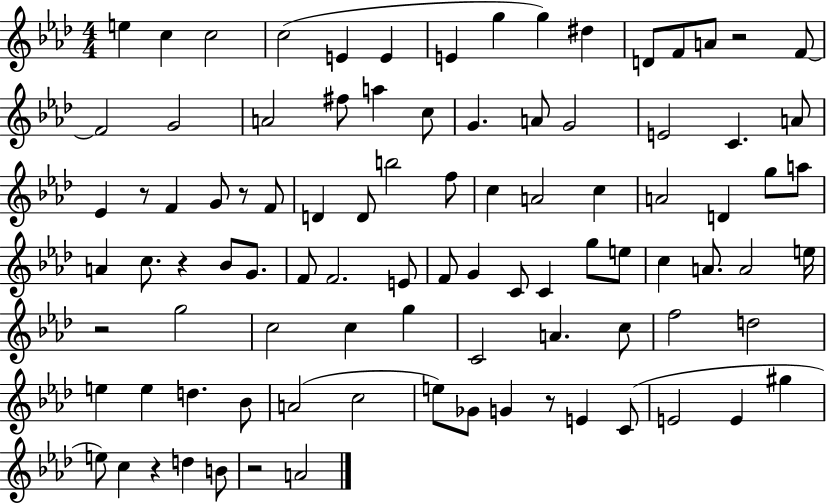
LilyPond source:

{
  \clef treble
  \numericTimeSignature
  \time 4/4
  \key aes \major
  e''4 c''4 c''2 | c''2( e'4 e'4 | e'4 g''4 g''4) dis''4 | d'8 f'8 a'8 r2 f'8~ | \break f'2 g'2 | a'2 fis''8 a''4 c''8 | g'4. a'8 g'2 | e'2 c'4. a'8 | \break ees'4 r8 f'4 g'8 r8 f'8 | d'4 d'8 b''2 f''8 | c''4 a'2 c''4 | a'2 d'4 g''8 a''8 | \break a'4 c''8. r4 bes'8 g'8. | f'8 f'2. e'8 | f'8 g'4 c'8 c'4 g''8 e''8 | c''4 a'8. a'2 e''16 | \break r2 g''2 | c''2 c''4 g''4 | c'2 a'4. c''8 | f''2 d''2 | \break e''4 e''4 d''4. bes'8 | a'2( c''2 | e''8) ges'8 g'4 r8 e'4 c'8( | e'2 e'4 gis''4 | \break e''8) c''4 r4 d''4 b'8 | r2 a'2 | \bar "|."
}